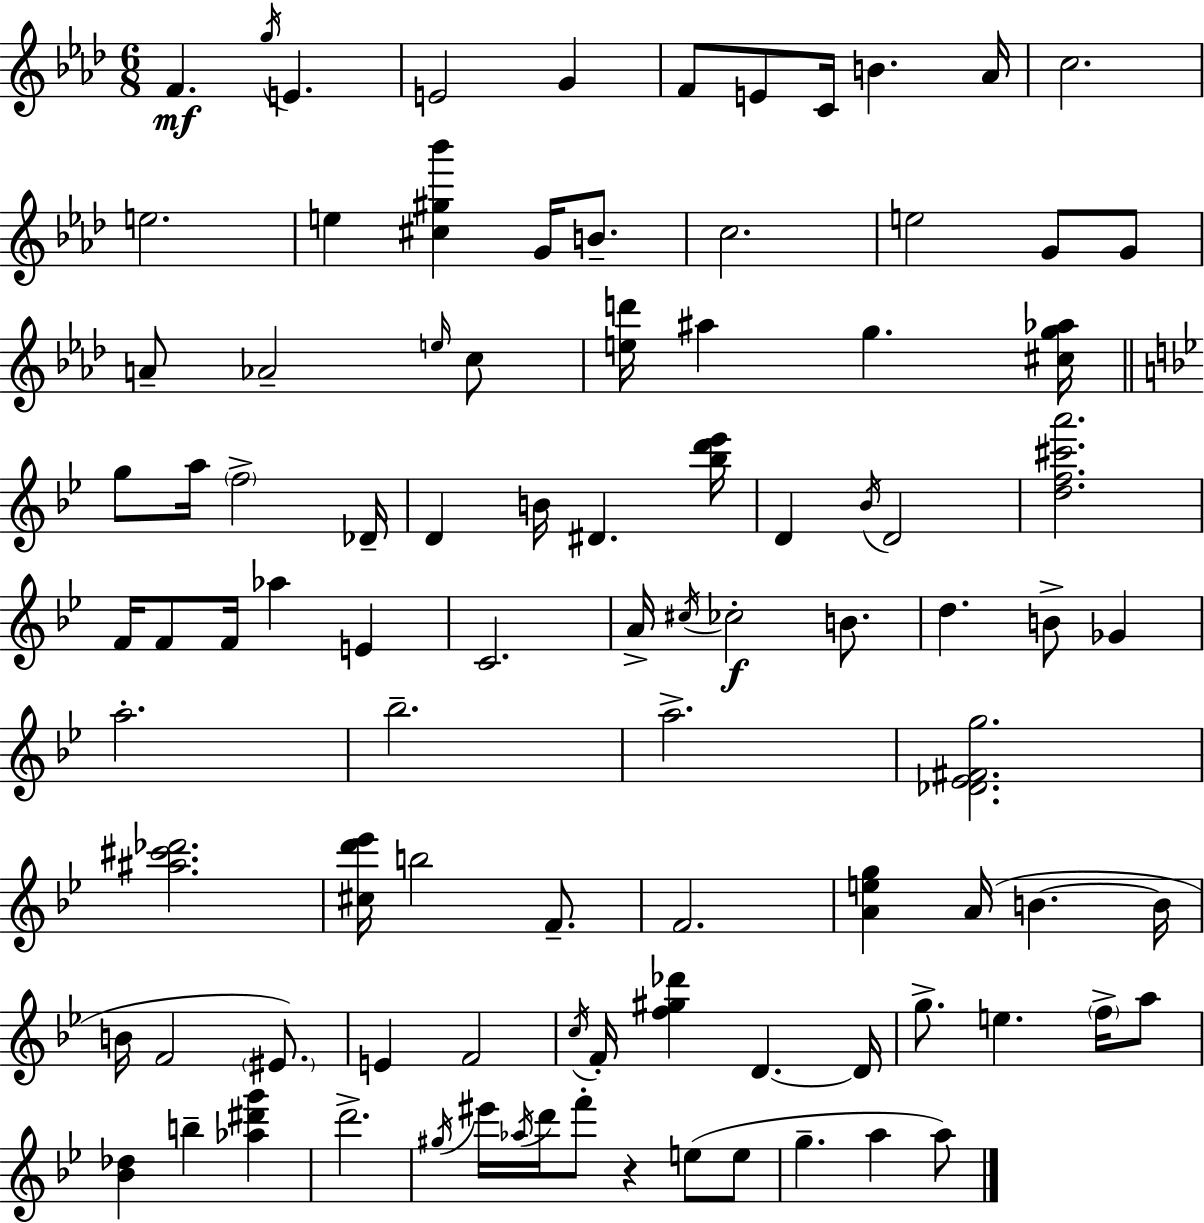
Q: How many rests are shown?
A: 1